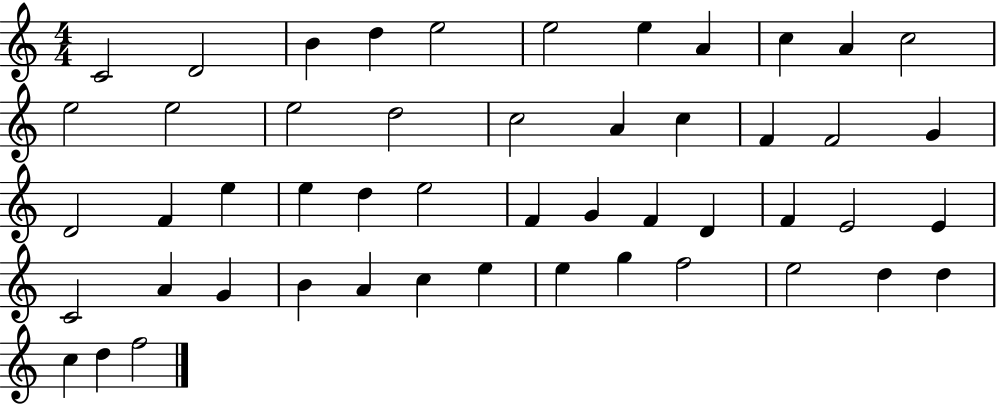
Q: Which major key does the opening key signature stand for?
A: C major